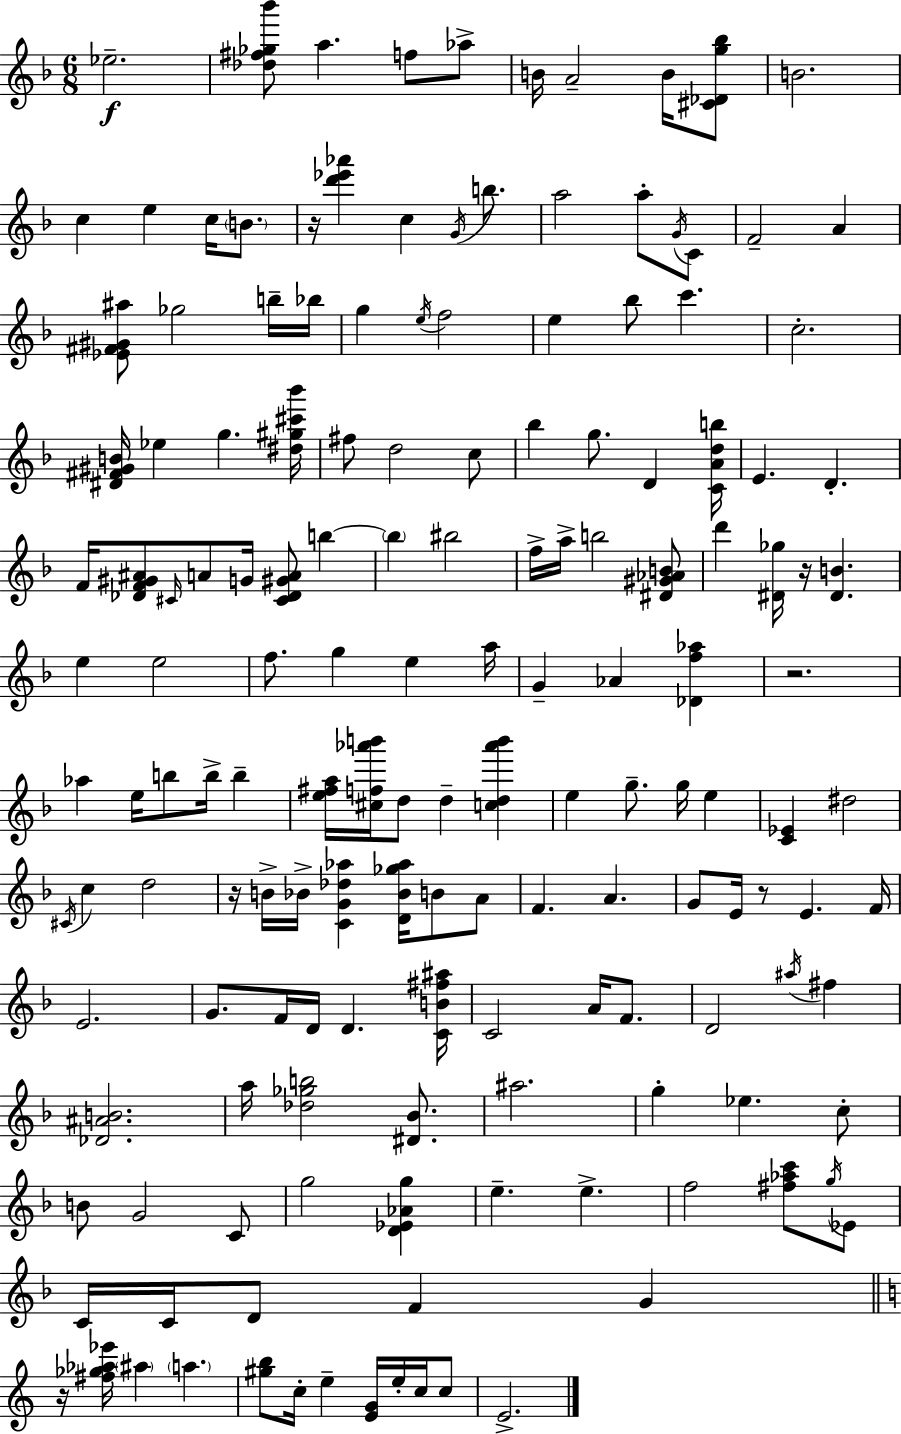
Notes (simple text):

Eb5/h. [Db5,F#5,Gb5,Bb6]/e A5/q. F5/e Ab5/e B4/s A4/h B4/s [C#4,Db4,G5,Bb5]/e B4/h. C5/q E5/q C5/s B4/e. R/s [D6,Eb6,Ab6]/q C5/q {G4/s} B5/e. A5/h A5/e {G4/s} C4/e F4/h A4/q [Eb4,F#4,G#4,A#5]/e Gb5/h B5/s Bb5/s G5/q {E5/s} F5/h E5/q Bb5/e C6/q. C5/h. [D#4,F#4,G#4,B4]/s Eb5/q G5/q. [D#5,G#5,C#6,Bb6]/s F#5/e D5/h C5/e Bb5/q G5/e. D4/q [C4,A4,D5,B5]/s E4/q. D4/q. F4/s [Db4,F4,G#4,A#4]/e {C#4/s} A4/e G4/s [C#4,Db4,G#4,A4]/e B5/q B5/q B#5/h F5/s A5/s B5/h [D#4,G#4,Ab4,B4]/e D6/q [D#4,Gb5]/s R/s [D#4,B4]/q. E5/q E5/h F5/e. G5/q E5/q A5/s G4/q Ab4/q [Db4,F5,Ab5]/q R/h. Ab5/q E5/s B5/e B5/s B5/q [E5,F#5,A5]/s [C#5,F5,Ab6,B6]/s D5/e D5/q [C5,D5,Ab6,B6]/q E5/q G5/e. G5/s E5/q [C4,Eb4]/q D#5/h {C#4/s} C5/q D5/h R/s B4/s Bb4/s [C4,G4,Db5,Ab5]/q [D4,Bb4,Gb5,Ab5]/s B4/e A4/e F4/q. A4/q. G4/e E4/s R/e E4/q. F4/s E4/h. G4/e. F4/s D4/s D4/q. [C4,B4,F#5,A#5]/s C4/h A4/s F4/e. D4/h {A#5/s} F#5/q [Db4,A#4,B4]/h. A5/s [Db5,Gb5,B5]/h [D#4,Bb4]/e. A#5/h. G5/q Eb5/q. C5/e B4/e G4/h C4/e G5/h [D4,Eb4,Ab4,G5]/q E5/q. E5/q. F5/h [F#5,Ab5,C6]/e {G5/s} Eb4/e C4/s C4/s D4/e F4/q G4/q R/s [F#5,Gb5,Ab5,Eb6]/s A#5/q A5/q. [G#5,B5]/e C5/s E5/q [E4,G4]/s E5/s C5/s C5/e E4/h.